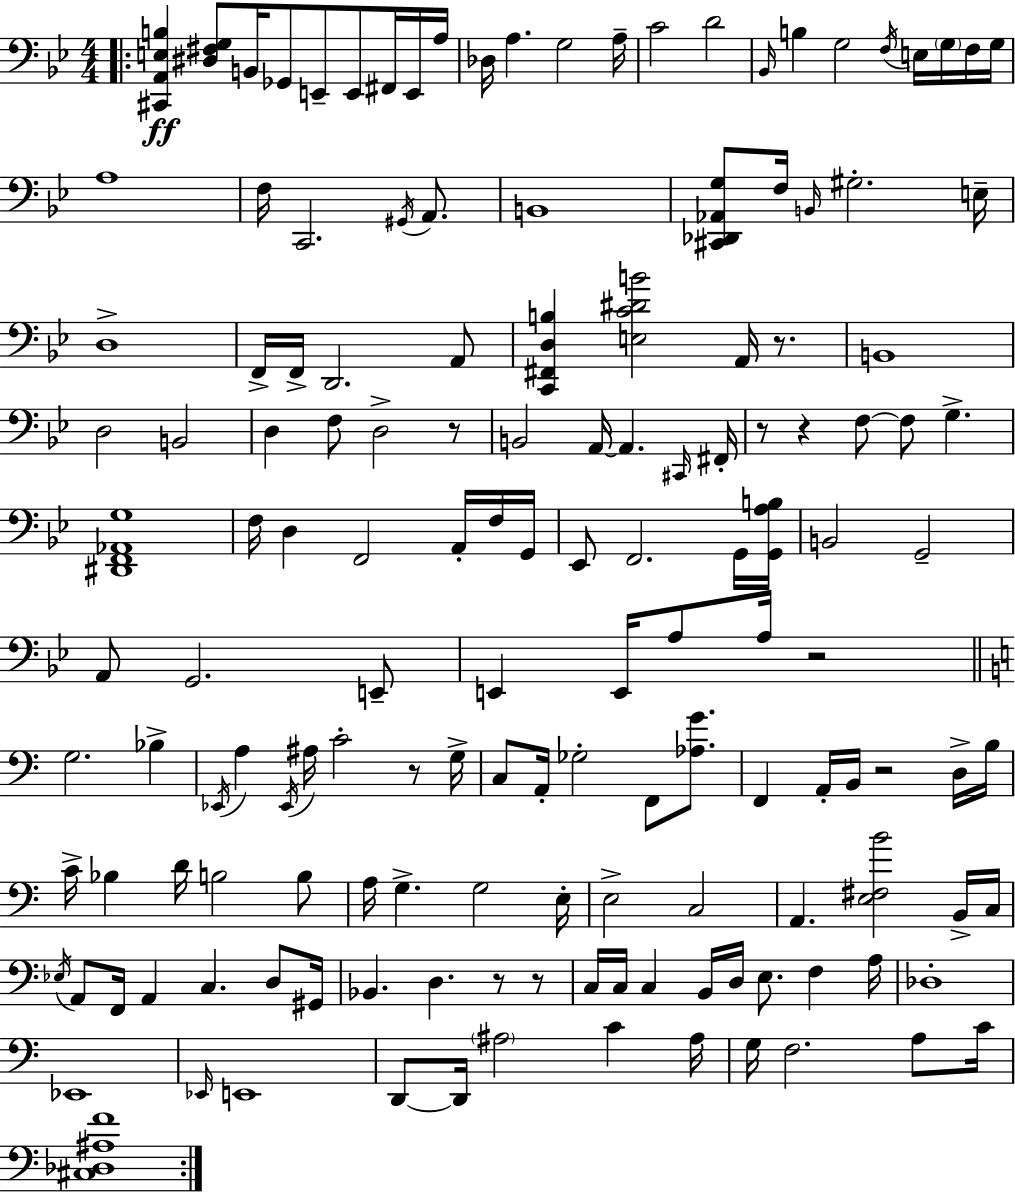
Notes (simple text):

[C#2,A2,E3,B3]/q [D#3,F#3,G3]/e B2/s Gb2/e E2/e E2/e F#2/s E2/s A3/s Db3/s A3/q. G3/h A3/s C4/h D4/h {Bb2/s} B3/q G3/h {F3/s} E3/s G3/s F3/s G3/s A3/w F3/s C2/h. {G#2/s} A2/e. B2/w [C#2,Db2,Ab2,G3]/e F3/s {B2/s} G#3/h. E3/s D3/w F2/s F2/s D2/h. A2/e [C2,F#2,D3,B3]/q [E3,C4,D#4,B4]/h A2/s R/e. B2/w D3/h B2/h D3/q F3/e D3/h R/e B2/h A2/s A2/q. {C#2/s} F#2/s R/e R/q F3/e F3/e G3/q. [D#2,F2,Ab2,G3]/w F3/s D3/q F2/h A2/s F3/s G2/s Eb2/e F2/h. G2/s [G2,A3,B3]/s B2/h G2/h A2/e G2/h. E2/e E2/q E2/s A3/e A3/s R/h G3/h. Bb3/q {Eb2/s} A3/q {Eb2/s} A#3/s C4/h R/e G3/s C3/e A2/s Gb3/h F2/e [Ab3,G4]/e. F2/q A2/s B2/s R/h D3/s B3/s C4/s Bb3/q D4/s B3/h B3/e A3/s G3/q. G3/h E3/s E3/h C3/h A2/q. [E3,F#3,B4]/h B2/s C3/s {Eb3/s} A2/e F2/s A2/q C3/q. D3/e G#2/s Bb2/q. D3/q. R/e R/e C3/s C3/s C3/q B2/s D3/s E3/e. F3/q A3/s Db3/w Eb2/w {Eb2/s} E2/w D2/e D2/s A#3/h C4/q A#3/s G3/s F3/h. A3/e C4/s [C#3,Db3,A#3,F4]/w